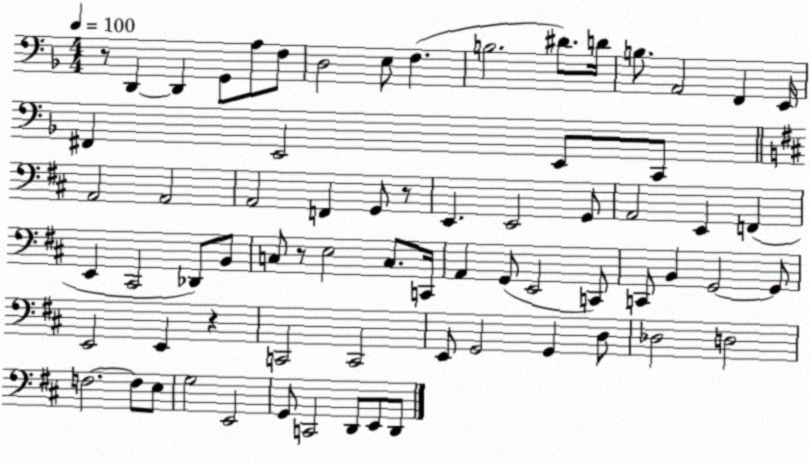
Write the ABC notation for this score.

X:1
T:
M:4/4
L:1/8
Q:1/4=100
K:F clef=bass
z D,,2- D,,2 G,, A, F, | D,4 E, (F,3 | =B,6 ^D3/2) =D/2 | =B,3/2 A,,4 F,,2 E,,/2 |
^F,,2 E,,4 E,, C,, ||
K:D clef=bass
A,,4 A,,4 | A,,4 =F,,2 G,, z | E,,3 E,,4 G,, | A,,4 E,,2 (=F,,2 |
E,,2 C,,4 _D,,) B,, | =C, z E,4 =C,3/2 =C,,/2 | A,,2 (G,, E,,4 =C,,) | =C,, B,,2 G,,4- G,, |
E,,4 E,,2 z2 | =C,,4 =C,,4 | E,, G,,4 G,,2 D, | _D,4 =D,4 |
=F,6- =F, E, | G,4 E,,4 | G,, =C,,4 D,, E,, D,, |]